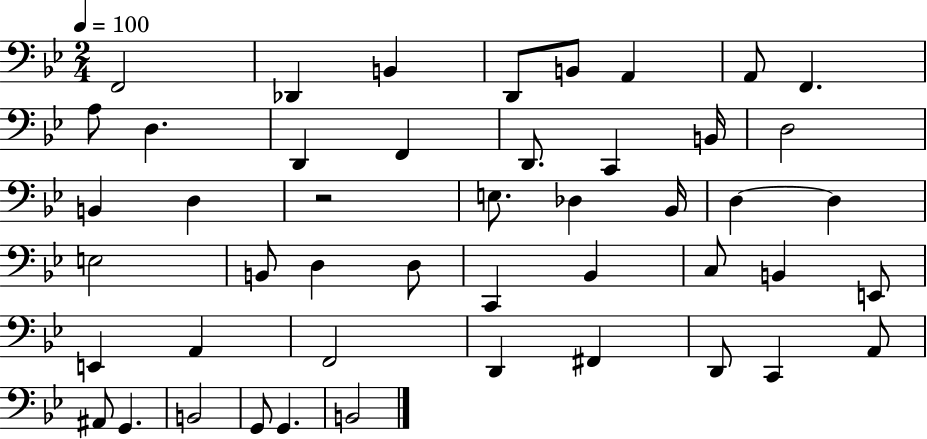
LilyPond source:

{
  \clef bass
  \numericTimeSignature
  \time 2/4
  \key bes \major
  \tempo 4 = 100
  f,2 | des,4 b,4 | d,8 b,8 a,4 | a,8 f,4. | \break a8 d4. | d,4 f,4 | d,8. c,4 b,16 | d2 | \break b,4 d4 | r2 | e8. des4 bes,16 | d4~ d4 | \break e2 | b,8 d4 d8 | c,4 bes,4 | c8 b,4 e,8 | \break e,4 a,4 | f,2 | d,4 fis,4 | d,8 c,4 a,8 | \break ais,8 g,4. | b,2 | g,8 g,4. | b,2 | \break \bar "|."
}